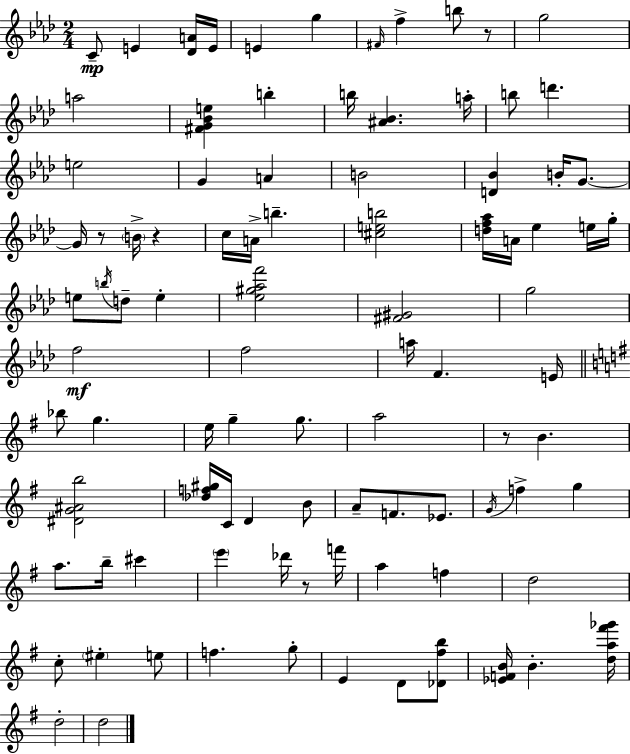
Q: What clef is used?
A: treble